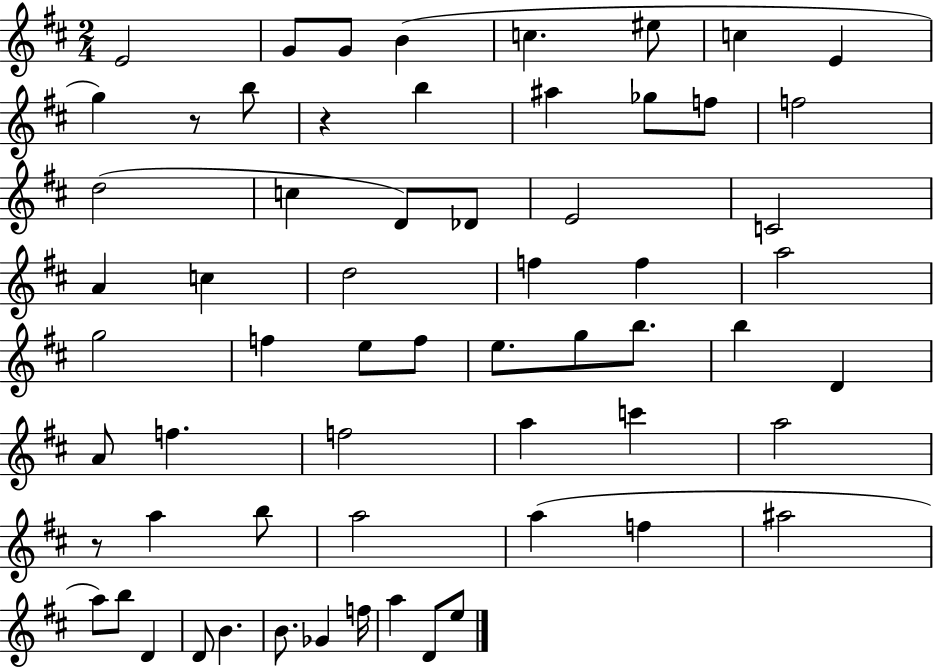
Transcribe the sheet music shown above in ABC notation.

X:1
T:
M:2/4
L:1/8
K:D
E4 | G G (B2 | =c3 ^e | =c2 E2 |
g2) z b | z2 b2 | ^a2 _g =f | =f4 |
(d4 | =c2 D) _D | E4 | =C4 |
A2 =c2 | d4 | =f2 =f2 | a4 |
g4 | =f2 e =f | e3/2 g b3/2 | b2 D2 |
A =f3 | =f4 | a2 =c'2 | a4 |
z a2 b | a4 | (a2 =f2 | ^a4 |
a) b D2 | D B3 | B3/2 _G2 =f/2 | a2 D e |]